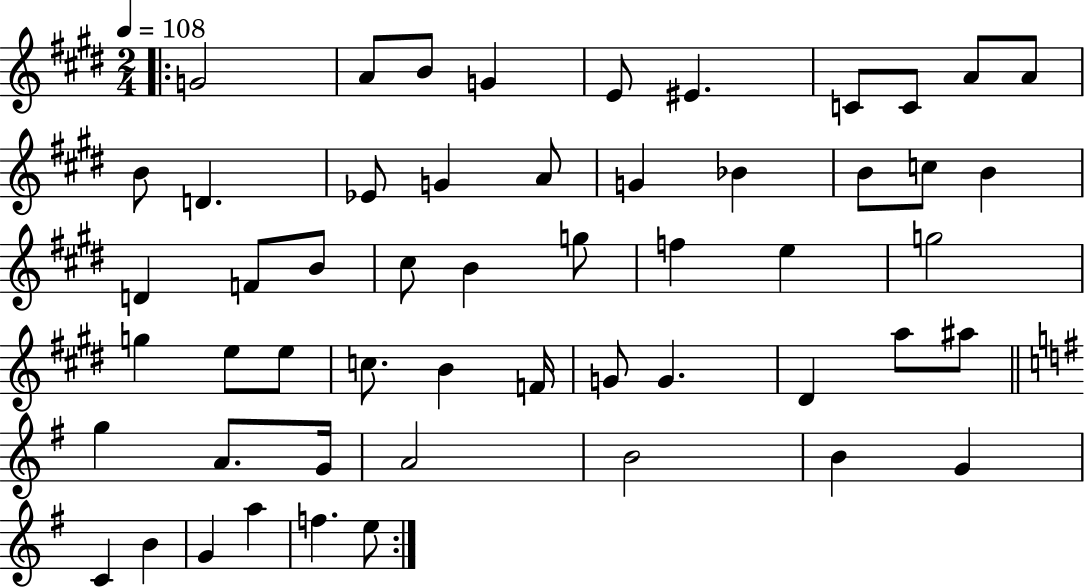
G4/h A4/e B4/e G4/q E4/e E#4/q. C4/e C4/e A4/e A4/e B4/e D4/q. Eb4/e G4/q A4/e G4/q Bb4/q B4/e C5/e B4/q D4/q F4/e B4/e C#5/e B4/q G5/e F5/q E5/q G5/h G5/q E5/e E5/e C5/e. B4/q F4/s G4/e G4/q. D#4/q A5/e A#5/e G5/q A4/e. G4/s A4/h B4/h B4/q G4/q C4/q B4/q G4/q A5/q F5/q. E5/e